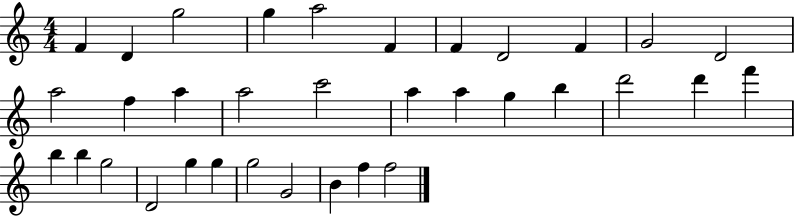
{
  \clef treble
  \numericTimeSignature
  \time 4/4
  \key c \major
  f'4 d'4 g''2 | g''4 a''2 f'4 | f'4 d'2 f'4 | g'2 d'2 | \break a''2 f''4 a''4 | a''2 c'''2 | a''4 a''4 g''4 b''4 | d'''2 d'''4 f'''4 | \break b''4 b''4 g''2 | d'2 g''4 g''4 | g''2 g'2 | b'4 f''4 f''2 | \break \bar "|."
}